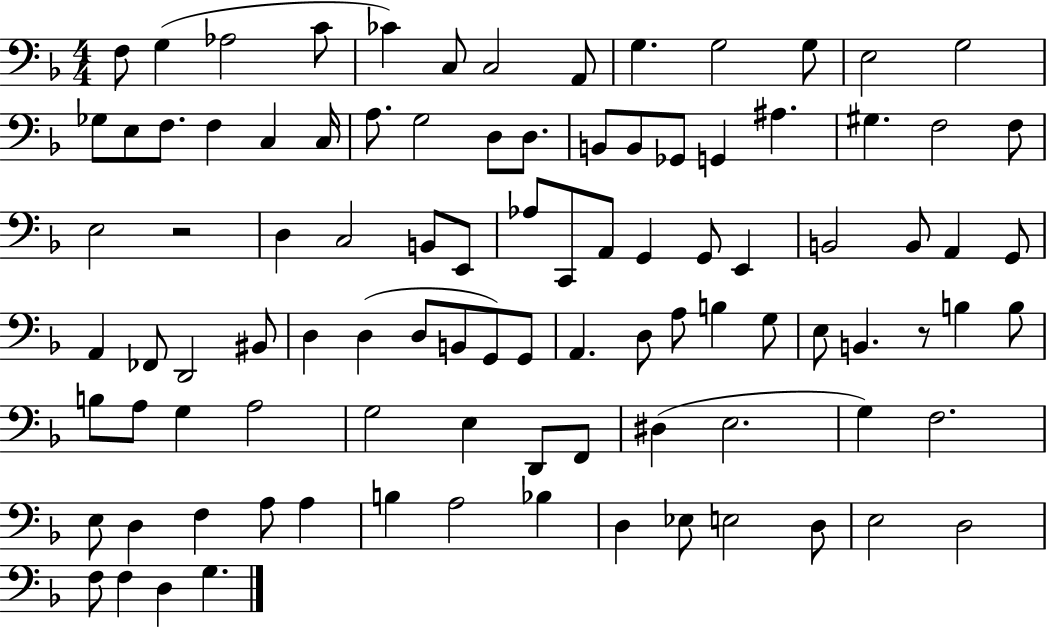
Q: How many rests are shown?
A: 2